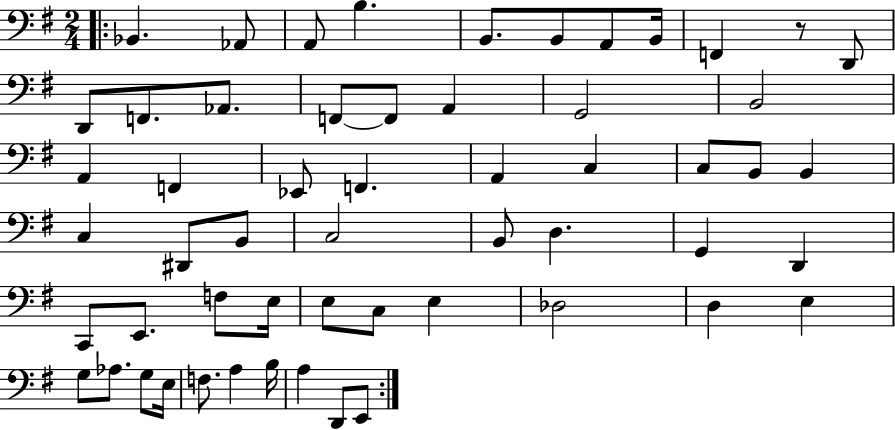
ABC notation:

X:1
T:
M:2/4
L:1/8
K:G clef=bass
|: _B,,3 _A,, | A,, B,3 | B,,3/2 B,, A,, B,,/2 | =F,,2 z D,, |
D,, =F,,3/2 _A,,3/2 | =F,,- =F,, A,,2 | G,,4 | B,,4 |
A,,2 =F,,2 | _E,, =F,,3 | A,,2 C,2 | C, B,, B,,2 |
C,2 ^D,, B,, | C,4 | B,, D,3 | G,,2 D,,2 |
C,, E,,3/2 =F, E,/2 | E, C, E,2 | _D,4 | D,2 E,2 |
G, _A,3/2 G, E,/2 | =F,3/2 A,2 B,/2 | A,2 D,, E,, :|